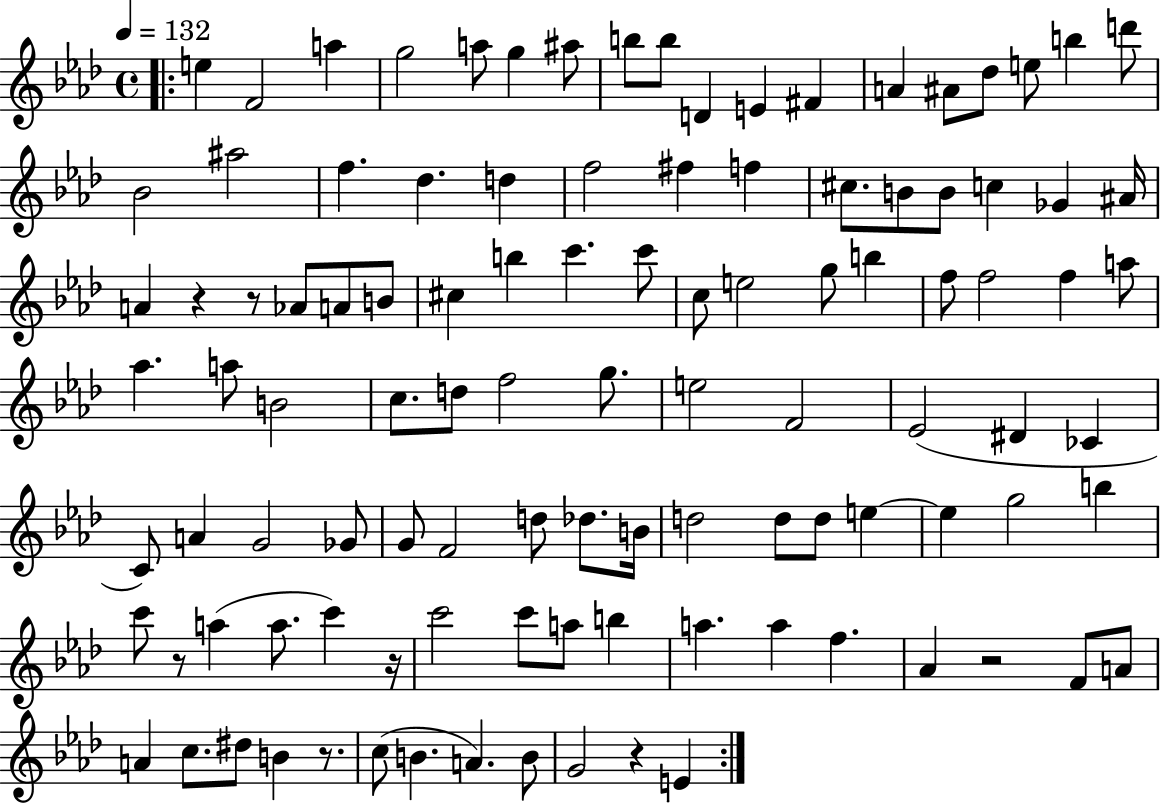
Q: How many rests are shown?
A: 7